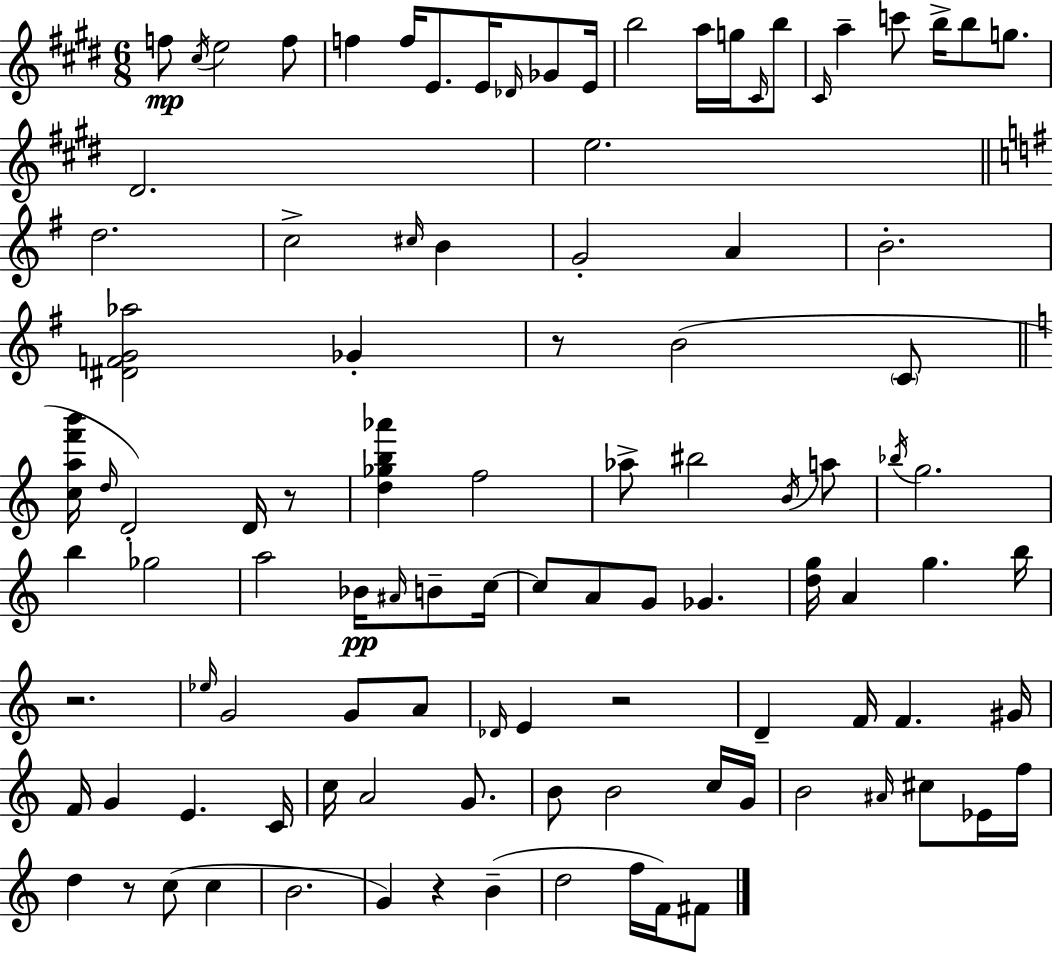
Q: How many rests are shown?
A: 6